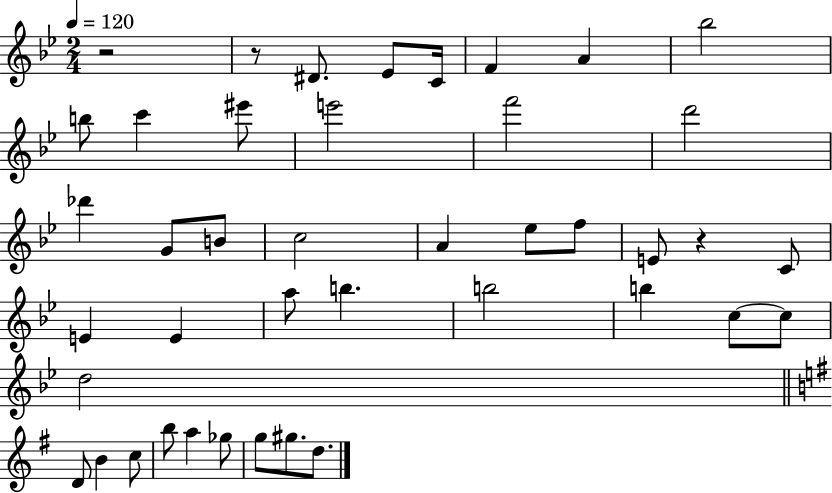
X:1
T:
M:2/4
L:1/8
Q:1/4=120
K:Bb
z4 | z ^D3/2 E C/2 | F2 A2 | b4 |
=b c'2 ^e' | =e'4 | f'4 | d'4 |
_d'2 G =B | c4 | A2 e f | =E z2 C |
=E2 =E2 | a =b3 | =b4 | =b2 c- c |
d4 ||
K:G
D B2 c | b a2 _g | g ^g3/2 d3/2 |]